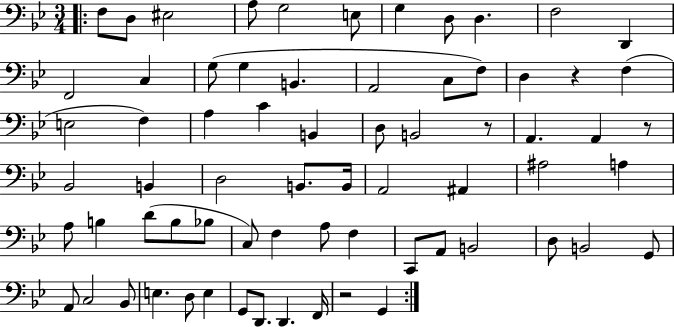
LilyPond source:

{
  \clef bass
  \numericTimeSignature
  \time 3/4
  \key bes \major
  \repeat volta 2 { \bar ".|:" f8 d8 eis2 | a8 g2 e8 | g4 d8 d4. | f2 d,4 | \break f,2 c4 | g8( g4 b,4. | a,2 c8 f8) | d4 r4 f4( | \break e2 f4) | a4 c'4 b,4 | d8 b,2 r8 | a,4. a,4 r8 | \break bes,2 b,4 | d2 b,8. b,16 | a,2 ais,4 | ais2 a4 | \break a8 b4 d'8( b8 bes8 | c8) f4 a8 f4 | c,8 a,8 b,2 | d8 b,2 g,8 | \break a,8 c2 bes,8 | e4. d8 e4 | g,8 d,8. d,4. f,16 | r2 g,4 | \break }
}